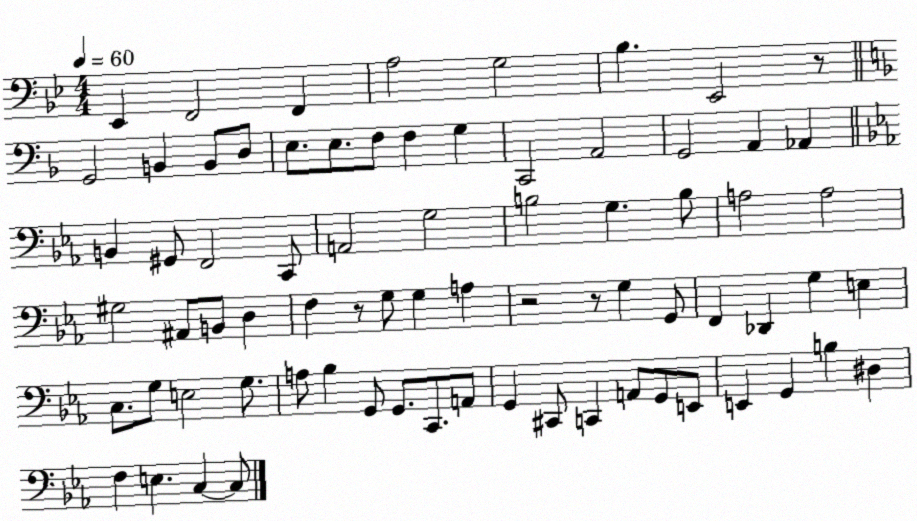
X:1
T:
M:4/4
L:1/8
Q:1/4=60
K:Bb clef=bass
E,,2 F,,4 F,,2 | A,4 G,4 | B,3 E,,4 z ||
K:F clef=bass
G,,4 =B,,2 =B,, D, | E,3/2 E,3/2 F, F,2 G,2 | C,,4 A,,4 | G,,4 A,,2 _A,,2 ||
K:Eb clef=bass
=B,,2 ^G,, F,,4 C,, | =A,,4 G,4 | =B,4 G,3 =B, | =A,4 =A,4 |
^G,4 ^A,, =B,, D,2 | F,2 z G, G,2 =A,2 | z4 z G,2 G,, | F,,2 _D,,2 G,2 =E,2 |
C,3/2 G, =E,4 G,3/2 | =A, B,2 G,, G,,3/2 C,,3/2 =A,, | G,,2 ^C,, =C,,2 =A,, G,, =E,, | =E,,2 G,,2 =B,2 ^D,2 |
F,2 =E,3 C,2- C, |]